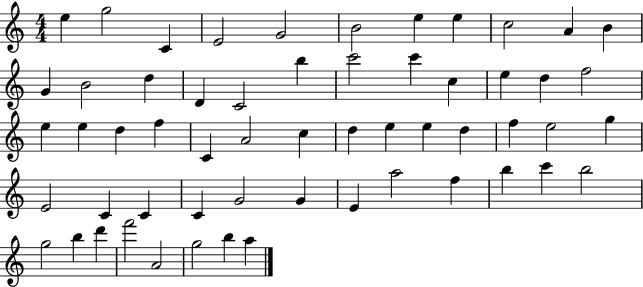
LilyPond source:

{
  \clef treble
  \numericTimeSignature
  \time 4/4
  \key c \major
  e''4 g''2 c'4 | e'2 g'2 | b'2 e''4 e''4 | c''2 a'4 b'4 | \break g'4 b'2 d''4 | d'4 c'2 b''4 | c'''2 c'''4 c''4 | e''4 d''4 f''2 | \break e''4 e''4 d''4 f''4 | c'4 a'2 c''4 | d''4 e''4 e''4 d''4 | f''4 e''2 g''4 | \break e'2 c'4 c'4 | c'4 g'2 g'4 | e'4 a''2 f''4 | b''4 c'''4 b''2 | \break g''2 b''4 d'''4 | f'''2 a'2 | g''2 b''4 a''4 | \bar "|."
}